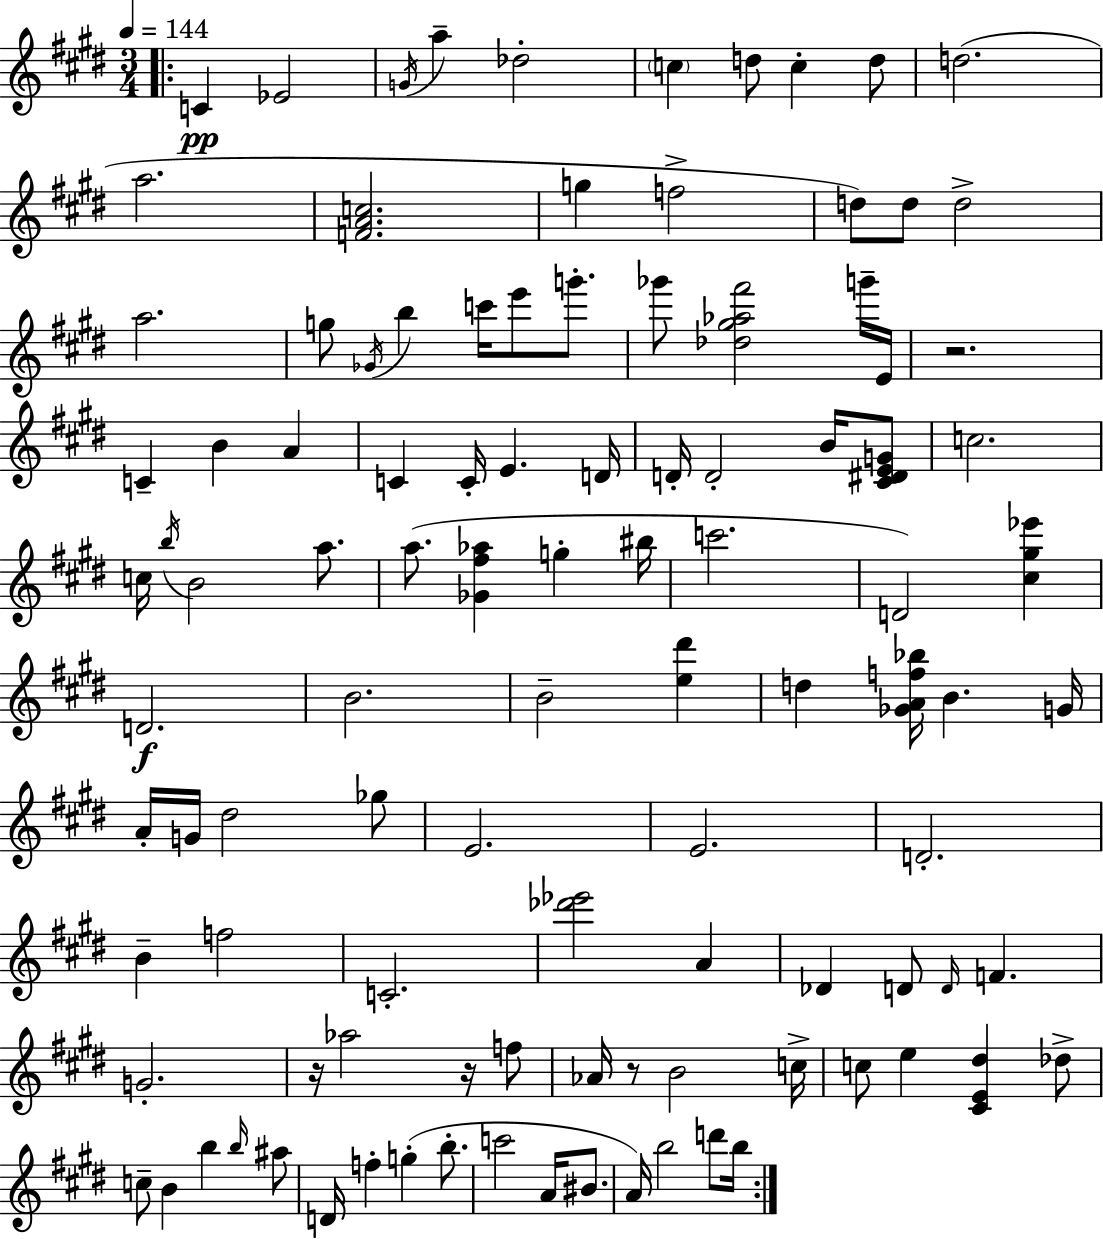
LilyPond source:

{
  \clef treble
  \numericTimeSignature
  \time 3/4
  \key e \major
  \tempo 4 = 144
  \repeat volta 2 { \bar ".|:" c'4\pp ees'2 | \acciaccatura { g'16 } a''4-- des''2-. | \parenthesize c''4 d''8 c''4-. d''8 | d''2.( | \break a''2. | <f' a' c''>2. | g''4 f''2-> | d''8) d''8 d''2-> | \break a''2. | g''8 \acciaccatura { ges'16 } b''4 c'''16 e'''8 g'''8.-. | ges'''8 <des'' gis'' aes'' fis'''>2 g'''16-- e'16 | r2. | \break c'4-- b'4 a'4 | c'4 c'16-. e'4. d'16 | d'16-. d'2-. b'16 <cis' dis' e' g'>8 | c''2. | \break c''16 \acciaccatura { b''16 } b'2 a''8. | a''8.( <ges' fis'' aes''>4 g''4-. bis''16 | c'''2. | d'2) <cis'' gis'' ees'''>4 | \break d'2.\f | b'2. | b'2-- <e'' dis'''>4 | d''4 <ges' a' f'' bes''>16 b'4. g'16 | \break a'16-. g'16 dis''2 ges''8 | e'2. | e'2. | d'2.-. | \break b'4-- f''2 | c'2.-. | <des''' ees'''>2 a'4 | des'4 d'8 \grace { d'16 } f'4. | \break g'2.-. | r16 aes''2 r16 f''8 | aes'16 r8 b'2 c''16-> | c''8 e''4 <cis' e' dis''>4 des''8-> | \break c''8-- b'4 b''4 \grace { b''16 } ais''8 | d'16 f''4-. g''4-.( b''8.-. | c'''2 a'16 bis'8. | a'16) b''2 d'''8 b''16 | \break }
}